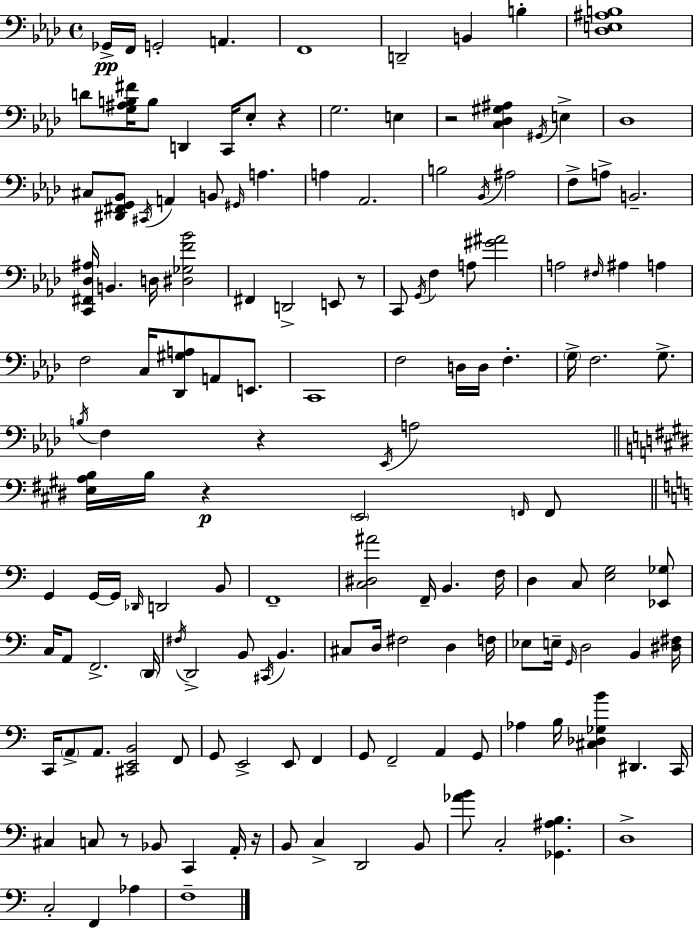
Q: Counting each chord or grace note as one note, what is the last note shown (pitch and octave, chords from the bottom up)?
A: F3